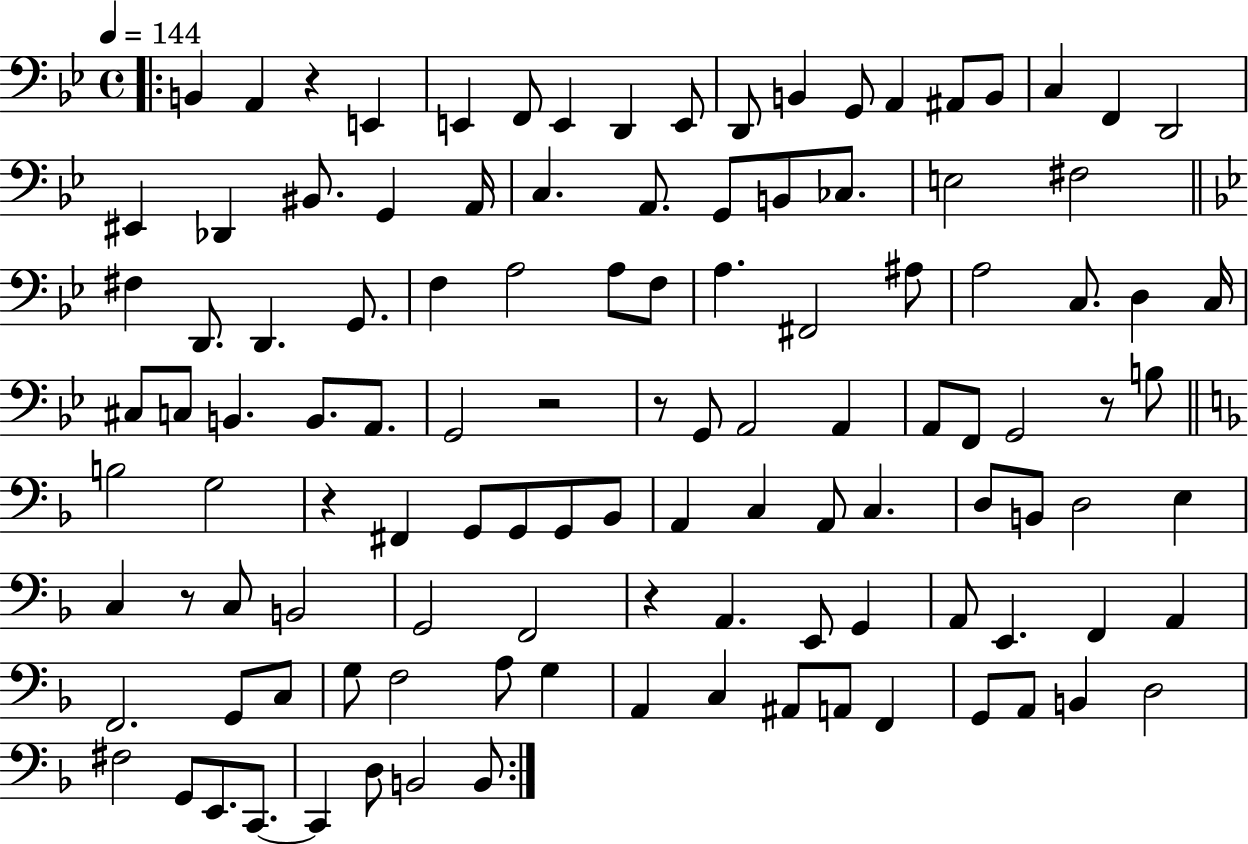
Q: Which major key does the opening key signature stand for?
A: Bb major